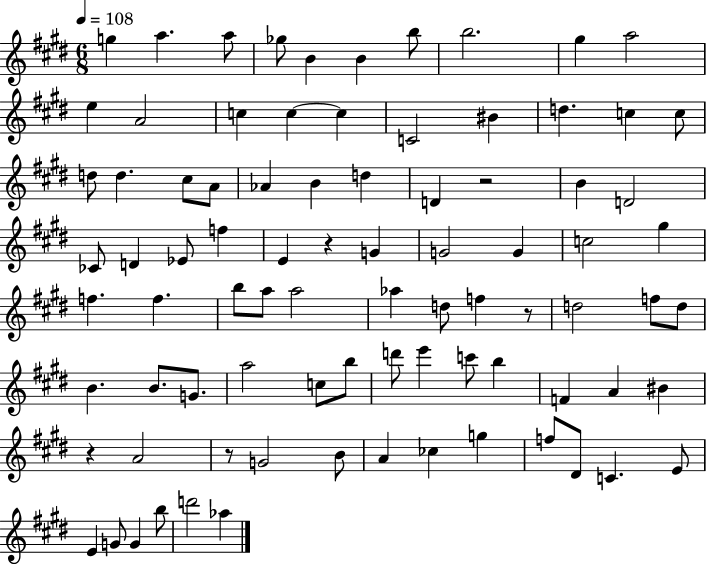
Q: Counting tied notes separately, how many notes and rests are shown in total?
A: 85